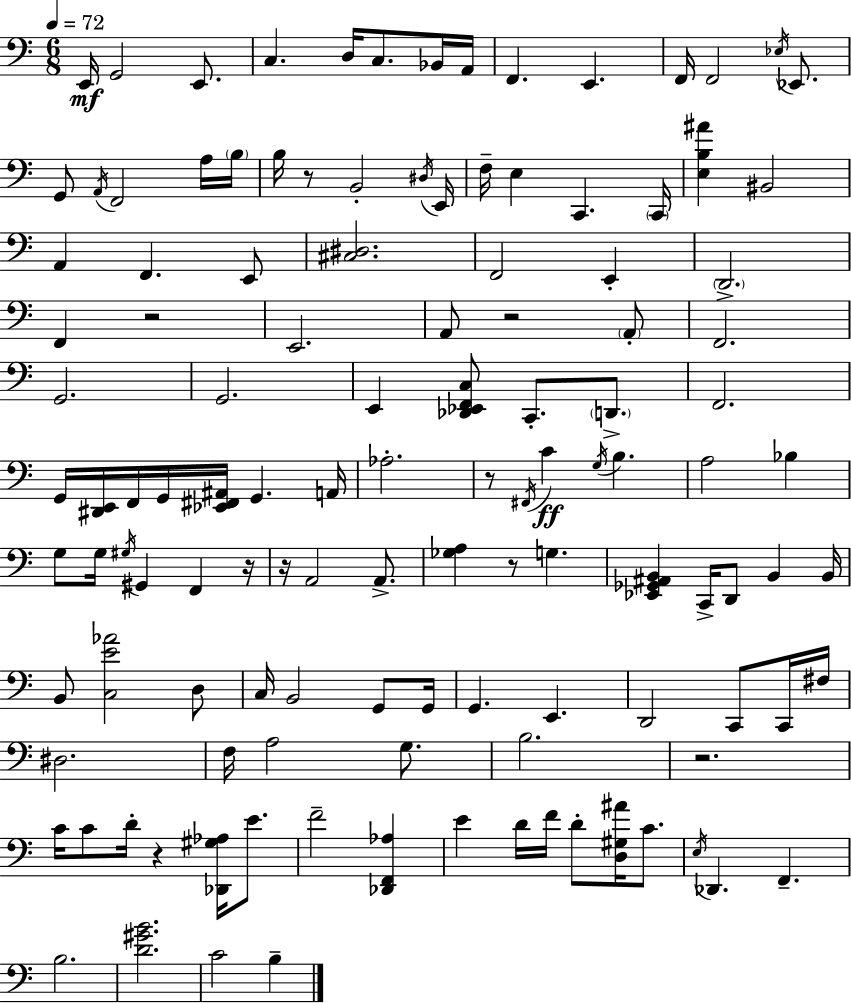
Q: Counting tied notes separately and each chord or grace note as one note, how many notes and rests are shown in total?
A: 123